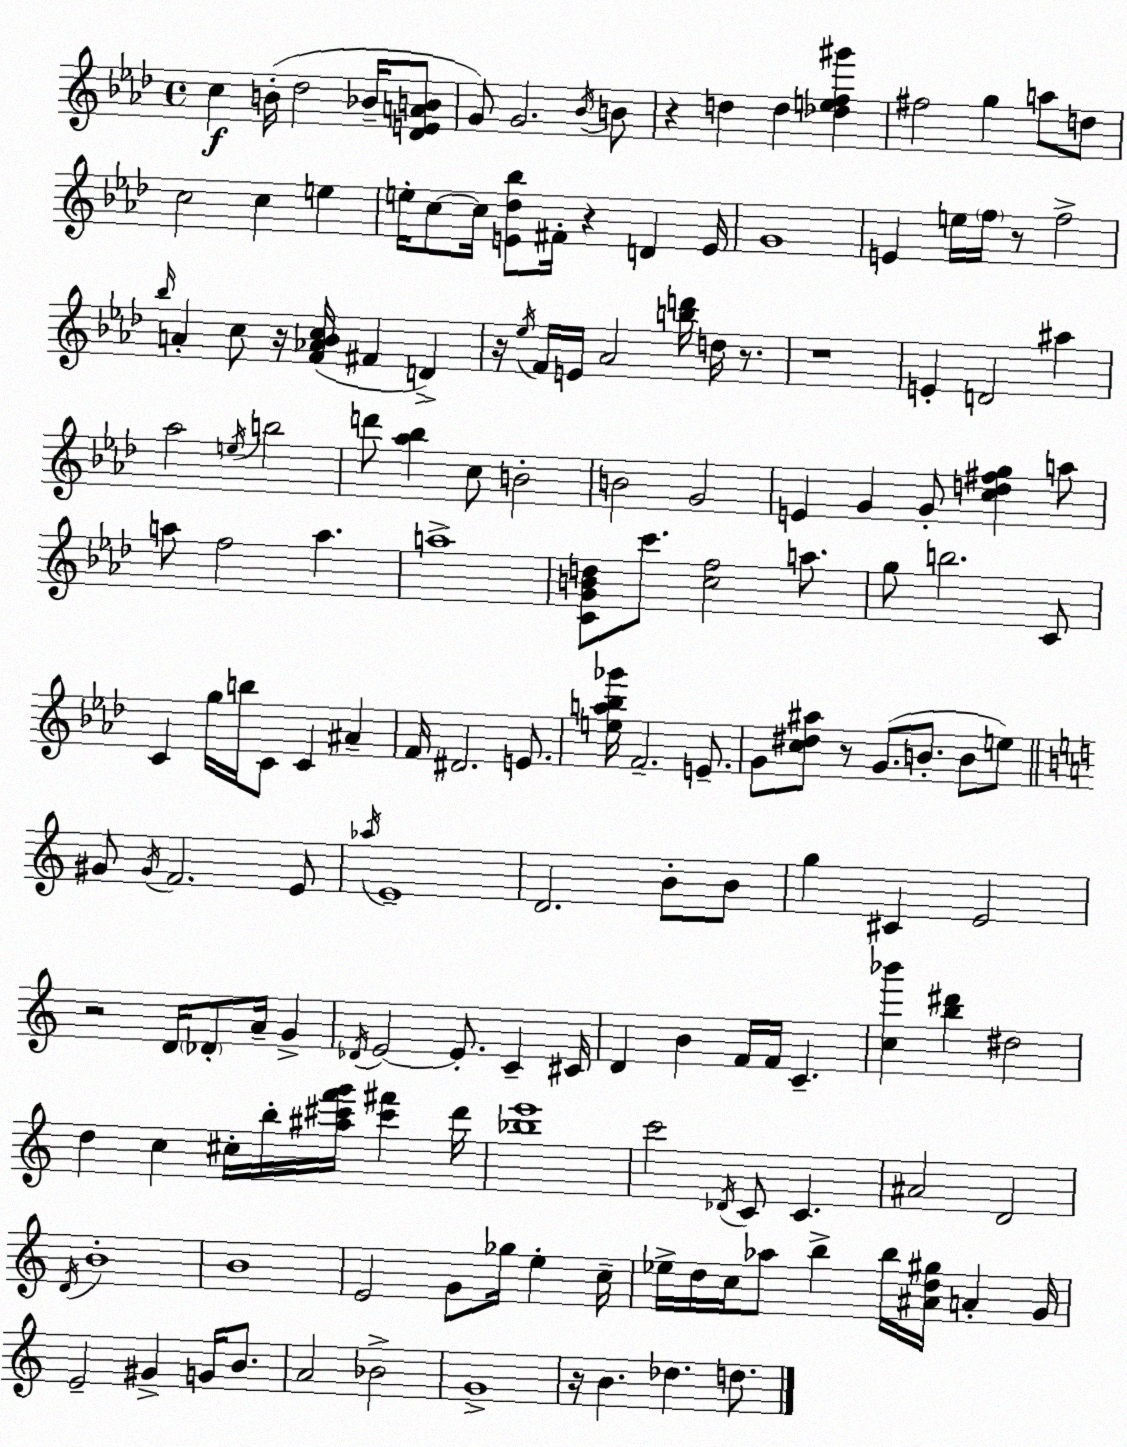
X:1
T:
M:C
L:1/8
K:Ab
!f!c2 (.=B/2 d4 !tenuto!_B/2 [D=E=A=B] | G) G6 {/B/2} =B | z2 =d2 =d2 [_d=ef^g']2 | ^f4 g2 =a =d |
c4 c2 =e2 | .=e/2 c- c/2 [=Edb] .^F/2 z2 =D2 =E/2 | G8 | =E2 =e/2 f/2 z !accent!f4 |
{b/2} .=A2 c z/2 ([F_ABc]/2 ^F2 !accent!=D2) | z/2 {/e/2} F/2 =E/2 A4 [=b=d']/2 =d/2 z3/2 | z8 | .=E2 =D4 ^a2 |
a4 {/=e/2} =b4 | =d' [ab]2 c .=B4 | =B4 G4 | =E2 G2 .G [c=d^fg]2 =a |
=a f4 =a3 | !accent!=a8 | [CG=B=d] c'3/2 [cf]4 =a3/2 | g =b6 C |
C2 g/2 =b/2 C C2 !tenuto!^A2 | F/2 ^D6 =E3/2 | [=e=ab_g']/2 !tenuto!F6 !tenuto!=E3/2 | G [c^d^a] z (G3/2 .=B3/2 =B =e) ||
K:Am
^G {/^G/2} F6 E | {/_a/2} !tenuto!E8 | D6 .B B | g2 ^C2 E4 |
z4 D/2 ._D !tenuto!A/2 !accent!G2 | {/_D/2} E4- .E3/2 !tenuto!C2 ^C/2 | D2 B2 F/2 F/2 !tenuto!C3 | [c_b']2 [=b^d']2 ^d4 |
d2 c2 .^c/2 .b/2 [^a^c'f'g']/2 [^c'^f']2 d'/2 | [_be']8 | c'4 {/_D/2} C C3 | ^A4 D4 |
{/D/2} .B8 | B8 | E4 G _g/2 .e2 !tenuto!c/2 | !accent!_e/2 d/2 c/2 _a !accent!b2 b/2 [^Ad^g]/2 .=A2 =G/2 |
!tenuto!E4 !accent!^G2 =G/2 B3/2 | A4 !accent!_B4 | !accent!G8 | z/2 B3 _d3 =d3/2 |]